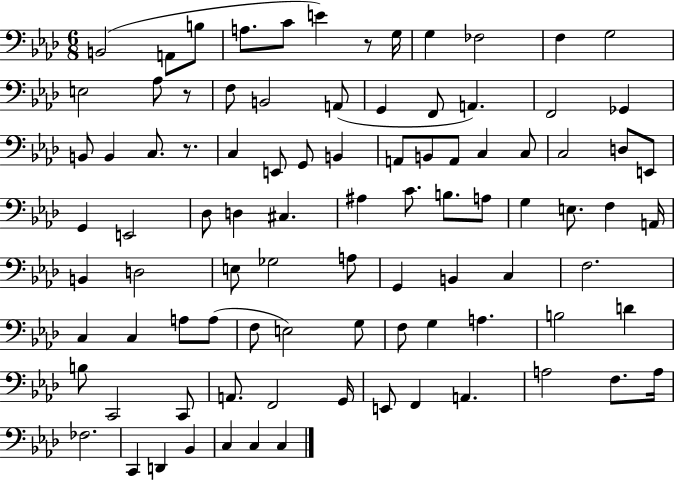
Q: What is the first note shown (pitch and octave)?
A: B2